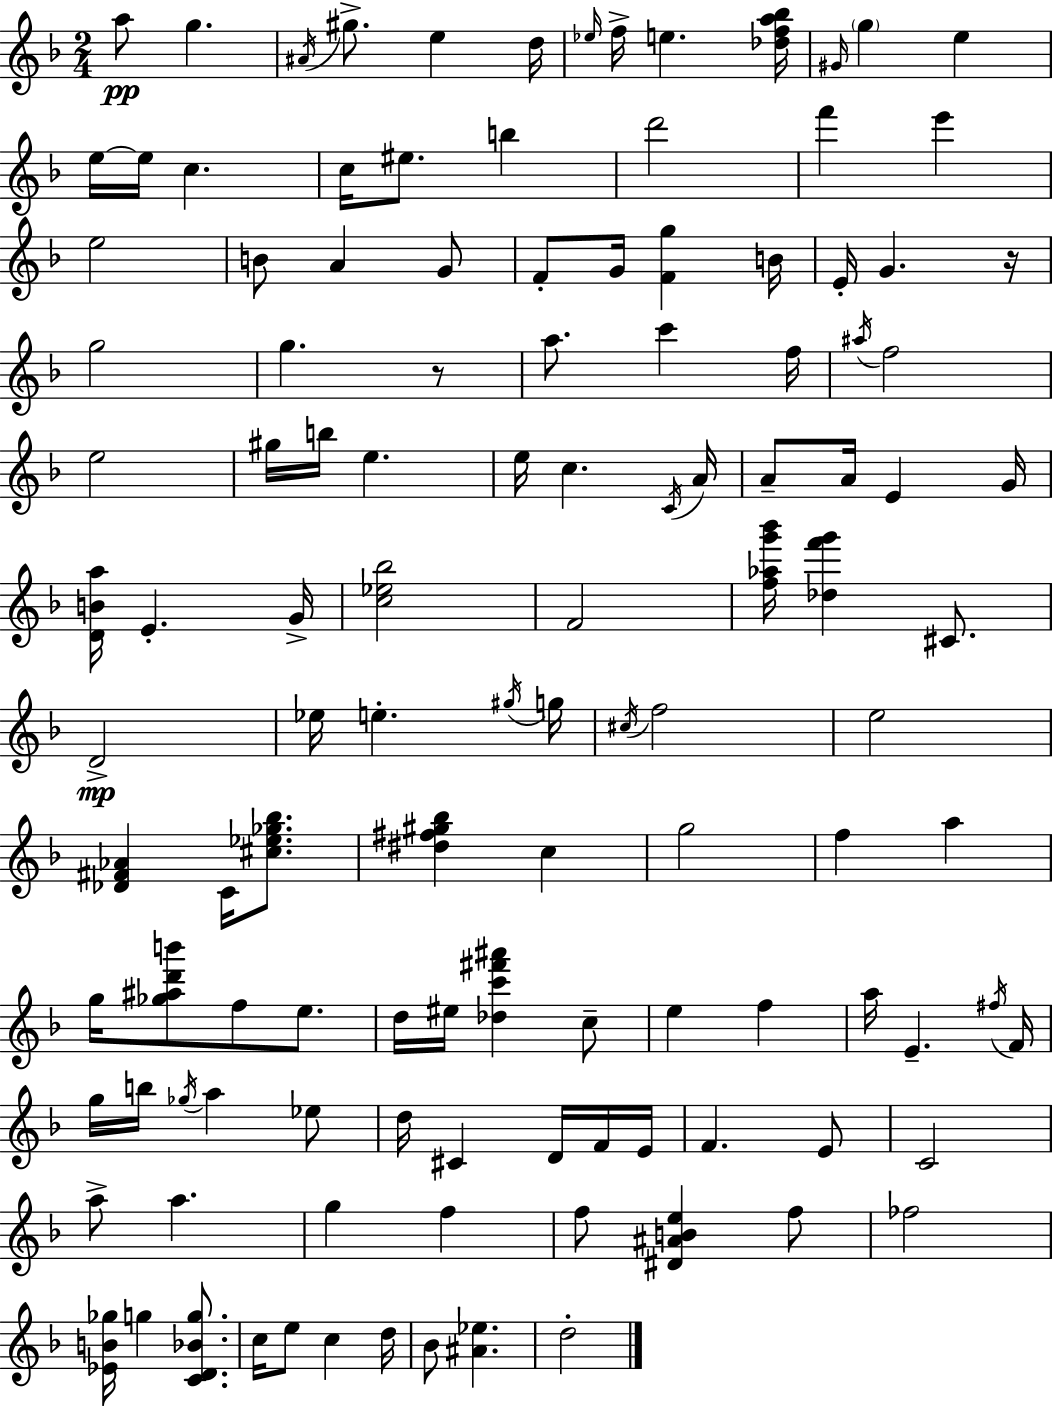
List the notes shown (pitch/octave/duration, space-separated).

A5/e G5/q. {A#4/s} G#5/e. E5/q D5/s {Eb5/s} F5/s E5/q. [Db5,F5,A5,Bb5]/s {G#4/s} G5/q E5/q E5/s E5/s C5/q. C5/s E#5/e. B5/q D6/h F6/q E6/q E5/h B4/e A4/q G4/e F4/e G4/s [F4,G5]/q B4/s E4/s G4/q. R/s G5/h G5/q. R/e A5/e. C6/q F5/s {A#5/s} F5/h E5/h G#5/s B5/s E5/q. E5/s C5/q. {C4/s} A4/s A4/e A4/s E4/q G4/s [D4,B4,A5]/s E4/q. G4/s [C5,Eb5,Bb5]/h F4/h [F5,Ab5,G6,Bb6]/s [Db5,F6,G6]/q C#4/e. D4/h Eb5/s E5/q. {G#5/s} G5/s {C#5/s} F5/h E5/h [Db4,F#4,Ab4]/q C4/s [C#5,Eb5,Gb5,Bb5]/e. [D#5,F#5,G#5,Bb5]/q C5/q G5/h F5/q A5/q G5/s [Gb5,A#5,D6,B6]/e F5/e E5/e. D5/s E#5/s [Db5,C6,F#6,A#6]/q C5/e E5/q F5/q A5/s E4/q. {F#5/s} F4/s G5/s B5/s {Gb5/s} A5/q Eb5/e D5/s C#4/q D4/s F4/s E4/s F4/q. E4/e C4/h A5/e A5/q. G5/q F5/q F5/e [D#4,A#4,B4,E5]/q F5/e Fb5/h [Eb4,B4,Gb5]/s G5/q [C4,D4,Bb4,G5]/e. C5/s E5/e C5/q D5/s Bb4/e [A#4,Eb5]/q. D5/h